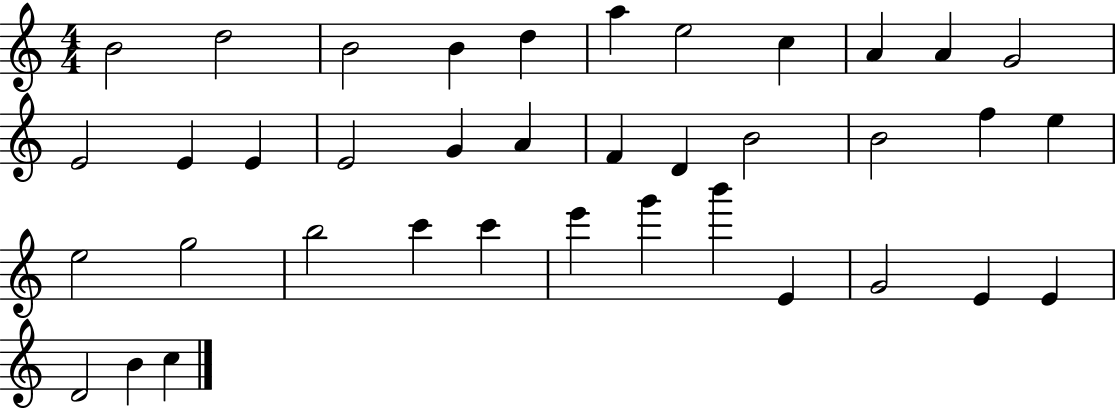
{
  \clef treble
  \numericTimeSignature
  \time 4/4
  \key c \major
  b'2 d''2 | b'2 b'4 d''4 | a''4 e''2 c''4 | a'4 a'4 g'2 | \break e'2 e'4 e'4 | e'2 g'4 a'4 | f'4 d'4 b'2 | b'2 f''4 e''4 | \break e''2 g''2 | b''2 c'''4 c'''4 | e'''4 g'''4 b'''4 e'4 | g'2 e'4 e'4 | \break d'2 b'4 c''4 | \bar "|."
}